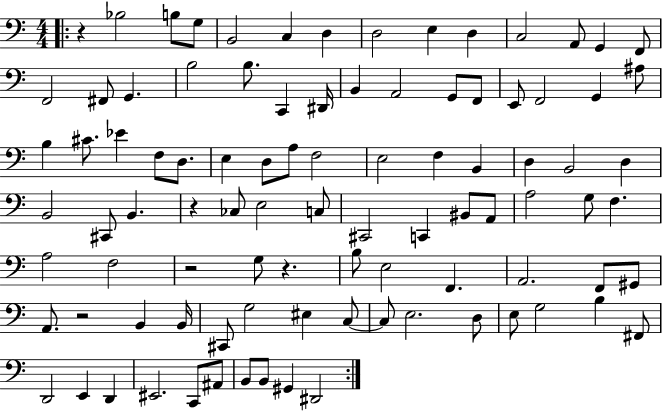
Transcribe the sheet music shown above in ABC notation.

X:1
T:
M:4/4
L:1/8
K:C clef=bass
|: z2 _B,4 =B, G, | B,,4 C,2 D,2 | D,4 E,2 D,2 | C,4 A,, G,,2 F,, |
F,,4 ^F,, G,,3 | B,4 B,3/2 C,,2 ^D,,/2 | B,,2 A,,4 G,, F,, | E,, F,,4 G,,2 ^A, |
B,2 ^C3/2 _E2 F, D,3/2 | E,2 D, A, F,4 | E,4 F,2 B,,2 | D,2 B,,4 D,2 |
B,,4 ^C,, B,,3 | z2 _C, E,4 =C, | ^C,,4 =C,,2 ^B,, A,, | A,4 G, F,3 |
A,4 F,4 | z4 G, z3 | B, E,4 F,,3 | A,,6 F,, ^G,, |
A,,3/2 z4 B,,2 B,,/2 | ^C,, G,4 ^E,2 =C,- | C, E,6 D, | E, G,4 B,2 ^F,, |
D,,4 E,,2 D,,2 | ^E,,6 C,, ^A,, | B,, B,, ^G,,2 ^D,,4 :|